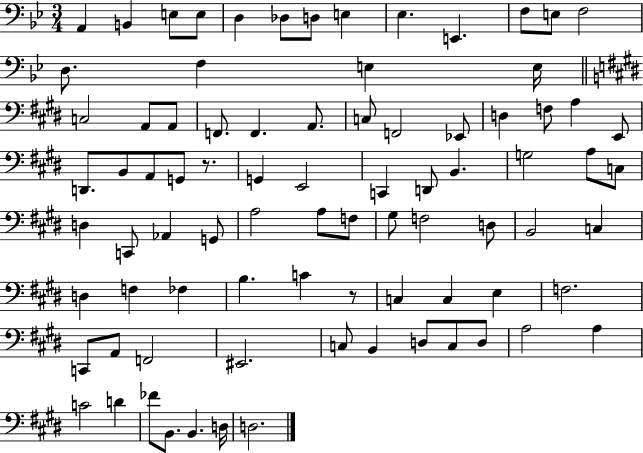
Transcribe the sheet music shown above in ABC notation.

X:1
T:
M:3/4
L:1/8
K:Bb clef=bass
A,,2 =B,,2 =E, =E, | D,2 _D, =D, =E,2 | E,3 =E,,3 | F, =E, F,4 |
D,3/2 F,2 =E,2 =E,/2 ||
K:E clef=bass
=C,4 A,, A,, | =F,,3/2 =F,,3 A,,3/2 | =C, =F,,4 _E,, | =D,2 =F, A,2 E,, |
=D,,3/2 B,, A,, =G,, z3/2 | =G,,2 E,,4 | =C,,2 =D,, B,,3 | =G,4 A, =C, |
=D,2 =C,, _A,,2 =G,, | A,4 A, =F, | G, =F,4 =D, | B,,4 =C,2 |
=D,2 =F,2 _F,2 | B,3 =C2 z | =C,2 =C,2 E,2 | =F,6 |
=C,, A,, =F,,4 | ^E,,6 | =C, B,,2 =D, =C, =D, | A,4 A,2 |
=C4 =D2 | _F B,,3/2 B,,3 =D,/2 | =D,6 |]